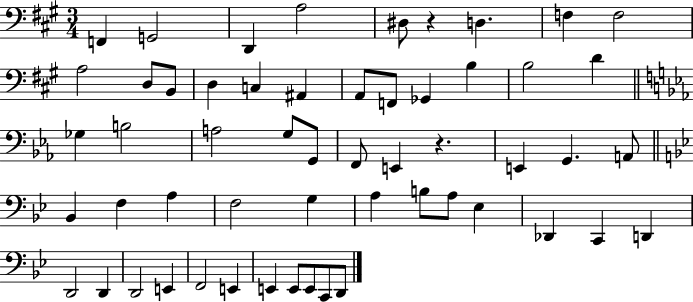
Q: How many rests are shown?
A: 2